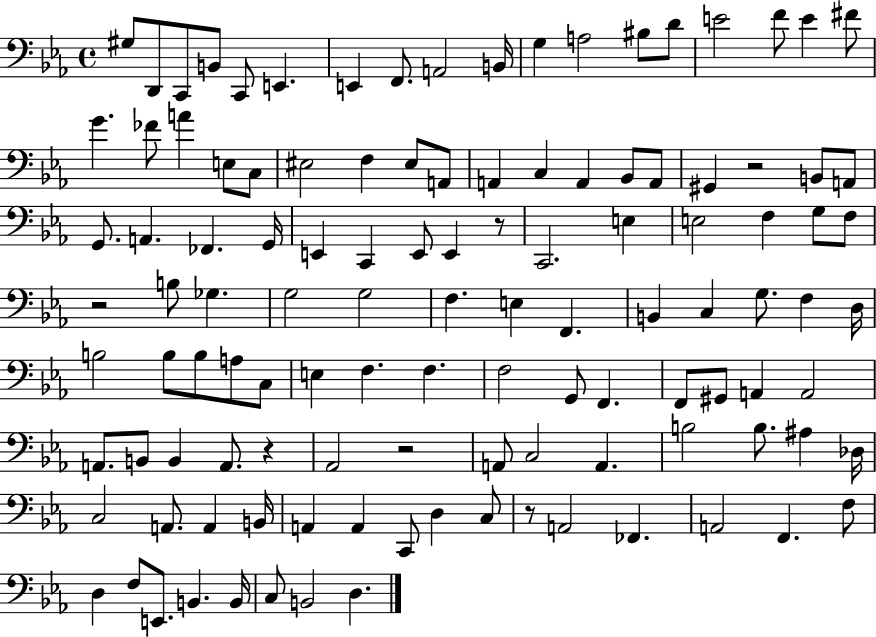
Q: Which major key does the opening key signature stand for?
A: Eb major